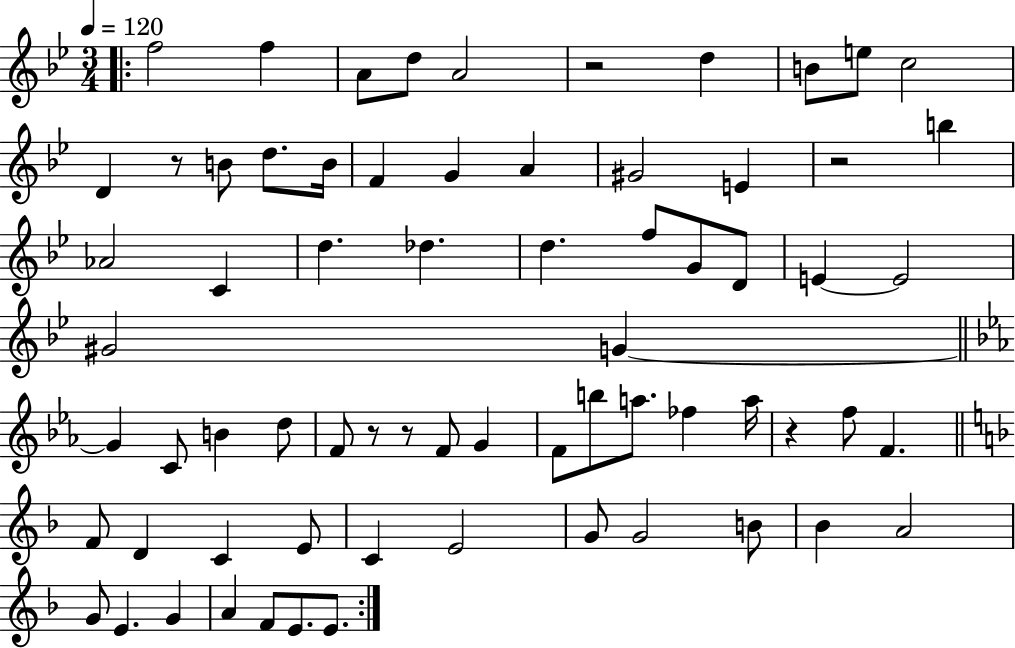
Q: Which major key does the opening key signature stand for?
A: Bb major